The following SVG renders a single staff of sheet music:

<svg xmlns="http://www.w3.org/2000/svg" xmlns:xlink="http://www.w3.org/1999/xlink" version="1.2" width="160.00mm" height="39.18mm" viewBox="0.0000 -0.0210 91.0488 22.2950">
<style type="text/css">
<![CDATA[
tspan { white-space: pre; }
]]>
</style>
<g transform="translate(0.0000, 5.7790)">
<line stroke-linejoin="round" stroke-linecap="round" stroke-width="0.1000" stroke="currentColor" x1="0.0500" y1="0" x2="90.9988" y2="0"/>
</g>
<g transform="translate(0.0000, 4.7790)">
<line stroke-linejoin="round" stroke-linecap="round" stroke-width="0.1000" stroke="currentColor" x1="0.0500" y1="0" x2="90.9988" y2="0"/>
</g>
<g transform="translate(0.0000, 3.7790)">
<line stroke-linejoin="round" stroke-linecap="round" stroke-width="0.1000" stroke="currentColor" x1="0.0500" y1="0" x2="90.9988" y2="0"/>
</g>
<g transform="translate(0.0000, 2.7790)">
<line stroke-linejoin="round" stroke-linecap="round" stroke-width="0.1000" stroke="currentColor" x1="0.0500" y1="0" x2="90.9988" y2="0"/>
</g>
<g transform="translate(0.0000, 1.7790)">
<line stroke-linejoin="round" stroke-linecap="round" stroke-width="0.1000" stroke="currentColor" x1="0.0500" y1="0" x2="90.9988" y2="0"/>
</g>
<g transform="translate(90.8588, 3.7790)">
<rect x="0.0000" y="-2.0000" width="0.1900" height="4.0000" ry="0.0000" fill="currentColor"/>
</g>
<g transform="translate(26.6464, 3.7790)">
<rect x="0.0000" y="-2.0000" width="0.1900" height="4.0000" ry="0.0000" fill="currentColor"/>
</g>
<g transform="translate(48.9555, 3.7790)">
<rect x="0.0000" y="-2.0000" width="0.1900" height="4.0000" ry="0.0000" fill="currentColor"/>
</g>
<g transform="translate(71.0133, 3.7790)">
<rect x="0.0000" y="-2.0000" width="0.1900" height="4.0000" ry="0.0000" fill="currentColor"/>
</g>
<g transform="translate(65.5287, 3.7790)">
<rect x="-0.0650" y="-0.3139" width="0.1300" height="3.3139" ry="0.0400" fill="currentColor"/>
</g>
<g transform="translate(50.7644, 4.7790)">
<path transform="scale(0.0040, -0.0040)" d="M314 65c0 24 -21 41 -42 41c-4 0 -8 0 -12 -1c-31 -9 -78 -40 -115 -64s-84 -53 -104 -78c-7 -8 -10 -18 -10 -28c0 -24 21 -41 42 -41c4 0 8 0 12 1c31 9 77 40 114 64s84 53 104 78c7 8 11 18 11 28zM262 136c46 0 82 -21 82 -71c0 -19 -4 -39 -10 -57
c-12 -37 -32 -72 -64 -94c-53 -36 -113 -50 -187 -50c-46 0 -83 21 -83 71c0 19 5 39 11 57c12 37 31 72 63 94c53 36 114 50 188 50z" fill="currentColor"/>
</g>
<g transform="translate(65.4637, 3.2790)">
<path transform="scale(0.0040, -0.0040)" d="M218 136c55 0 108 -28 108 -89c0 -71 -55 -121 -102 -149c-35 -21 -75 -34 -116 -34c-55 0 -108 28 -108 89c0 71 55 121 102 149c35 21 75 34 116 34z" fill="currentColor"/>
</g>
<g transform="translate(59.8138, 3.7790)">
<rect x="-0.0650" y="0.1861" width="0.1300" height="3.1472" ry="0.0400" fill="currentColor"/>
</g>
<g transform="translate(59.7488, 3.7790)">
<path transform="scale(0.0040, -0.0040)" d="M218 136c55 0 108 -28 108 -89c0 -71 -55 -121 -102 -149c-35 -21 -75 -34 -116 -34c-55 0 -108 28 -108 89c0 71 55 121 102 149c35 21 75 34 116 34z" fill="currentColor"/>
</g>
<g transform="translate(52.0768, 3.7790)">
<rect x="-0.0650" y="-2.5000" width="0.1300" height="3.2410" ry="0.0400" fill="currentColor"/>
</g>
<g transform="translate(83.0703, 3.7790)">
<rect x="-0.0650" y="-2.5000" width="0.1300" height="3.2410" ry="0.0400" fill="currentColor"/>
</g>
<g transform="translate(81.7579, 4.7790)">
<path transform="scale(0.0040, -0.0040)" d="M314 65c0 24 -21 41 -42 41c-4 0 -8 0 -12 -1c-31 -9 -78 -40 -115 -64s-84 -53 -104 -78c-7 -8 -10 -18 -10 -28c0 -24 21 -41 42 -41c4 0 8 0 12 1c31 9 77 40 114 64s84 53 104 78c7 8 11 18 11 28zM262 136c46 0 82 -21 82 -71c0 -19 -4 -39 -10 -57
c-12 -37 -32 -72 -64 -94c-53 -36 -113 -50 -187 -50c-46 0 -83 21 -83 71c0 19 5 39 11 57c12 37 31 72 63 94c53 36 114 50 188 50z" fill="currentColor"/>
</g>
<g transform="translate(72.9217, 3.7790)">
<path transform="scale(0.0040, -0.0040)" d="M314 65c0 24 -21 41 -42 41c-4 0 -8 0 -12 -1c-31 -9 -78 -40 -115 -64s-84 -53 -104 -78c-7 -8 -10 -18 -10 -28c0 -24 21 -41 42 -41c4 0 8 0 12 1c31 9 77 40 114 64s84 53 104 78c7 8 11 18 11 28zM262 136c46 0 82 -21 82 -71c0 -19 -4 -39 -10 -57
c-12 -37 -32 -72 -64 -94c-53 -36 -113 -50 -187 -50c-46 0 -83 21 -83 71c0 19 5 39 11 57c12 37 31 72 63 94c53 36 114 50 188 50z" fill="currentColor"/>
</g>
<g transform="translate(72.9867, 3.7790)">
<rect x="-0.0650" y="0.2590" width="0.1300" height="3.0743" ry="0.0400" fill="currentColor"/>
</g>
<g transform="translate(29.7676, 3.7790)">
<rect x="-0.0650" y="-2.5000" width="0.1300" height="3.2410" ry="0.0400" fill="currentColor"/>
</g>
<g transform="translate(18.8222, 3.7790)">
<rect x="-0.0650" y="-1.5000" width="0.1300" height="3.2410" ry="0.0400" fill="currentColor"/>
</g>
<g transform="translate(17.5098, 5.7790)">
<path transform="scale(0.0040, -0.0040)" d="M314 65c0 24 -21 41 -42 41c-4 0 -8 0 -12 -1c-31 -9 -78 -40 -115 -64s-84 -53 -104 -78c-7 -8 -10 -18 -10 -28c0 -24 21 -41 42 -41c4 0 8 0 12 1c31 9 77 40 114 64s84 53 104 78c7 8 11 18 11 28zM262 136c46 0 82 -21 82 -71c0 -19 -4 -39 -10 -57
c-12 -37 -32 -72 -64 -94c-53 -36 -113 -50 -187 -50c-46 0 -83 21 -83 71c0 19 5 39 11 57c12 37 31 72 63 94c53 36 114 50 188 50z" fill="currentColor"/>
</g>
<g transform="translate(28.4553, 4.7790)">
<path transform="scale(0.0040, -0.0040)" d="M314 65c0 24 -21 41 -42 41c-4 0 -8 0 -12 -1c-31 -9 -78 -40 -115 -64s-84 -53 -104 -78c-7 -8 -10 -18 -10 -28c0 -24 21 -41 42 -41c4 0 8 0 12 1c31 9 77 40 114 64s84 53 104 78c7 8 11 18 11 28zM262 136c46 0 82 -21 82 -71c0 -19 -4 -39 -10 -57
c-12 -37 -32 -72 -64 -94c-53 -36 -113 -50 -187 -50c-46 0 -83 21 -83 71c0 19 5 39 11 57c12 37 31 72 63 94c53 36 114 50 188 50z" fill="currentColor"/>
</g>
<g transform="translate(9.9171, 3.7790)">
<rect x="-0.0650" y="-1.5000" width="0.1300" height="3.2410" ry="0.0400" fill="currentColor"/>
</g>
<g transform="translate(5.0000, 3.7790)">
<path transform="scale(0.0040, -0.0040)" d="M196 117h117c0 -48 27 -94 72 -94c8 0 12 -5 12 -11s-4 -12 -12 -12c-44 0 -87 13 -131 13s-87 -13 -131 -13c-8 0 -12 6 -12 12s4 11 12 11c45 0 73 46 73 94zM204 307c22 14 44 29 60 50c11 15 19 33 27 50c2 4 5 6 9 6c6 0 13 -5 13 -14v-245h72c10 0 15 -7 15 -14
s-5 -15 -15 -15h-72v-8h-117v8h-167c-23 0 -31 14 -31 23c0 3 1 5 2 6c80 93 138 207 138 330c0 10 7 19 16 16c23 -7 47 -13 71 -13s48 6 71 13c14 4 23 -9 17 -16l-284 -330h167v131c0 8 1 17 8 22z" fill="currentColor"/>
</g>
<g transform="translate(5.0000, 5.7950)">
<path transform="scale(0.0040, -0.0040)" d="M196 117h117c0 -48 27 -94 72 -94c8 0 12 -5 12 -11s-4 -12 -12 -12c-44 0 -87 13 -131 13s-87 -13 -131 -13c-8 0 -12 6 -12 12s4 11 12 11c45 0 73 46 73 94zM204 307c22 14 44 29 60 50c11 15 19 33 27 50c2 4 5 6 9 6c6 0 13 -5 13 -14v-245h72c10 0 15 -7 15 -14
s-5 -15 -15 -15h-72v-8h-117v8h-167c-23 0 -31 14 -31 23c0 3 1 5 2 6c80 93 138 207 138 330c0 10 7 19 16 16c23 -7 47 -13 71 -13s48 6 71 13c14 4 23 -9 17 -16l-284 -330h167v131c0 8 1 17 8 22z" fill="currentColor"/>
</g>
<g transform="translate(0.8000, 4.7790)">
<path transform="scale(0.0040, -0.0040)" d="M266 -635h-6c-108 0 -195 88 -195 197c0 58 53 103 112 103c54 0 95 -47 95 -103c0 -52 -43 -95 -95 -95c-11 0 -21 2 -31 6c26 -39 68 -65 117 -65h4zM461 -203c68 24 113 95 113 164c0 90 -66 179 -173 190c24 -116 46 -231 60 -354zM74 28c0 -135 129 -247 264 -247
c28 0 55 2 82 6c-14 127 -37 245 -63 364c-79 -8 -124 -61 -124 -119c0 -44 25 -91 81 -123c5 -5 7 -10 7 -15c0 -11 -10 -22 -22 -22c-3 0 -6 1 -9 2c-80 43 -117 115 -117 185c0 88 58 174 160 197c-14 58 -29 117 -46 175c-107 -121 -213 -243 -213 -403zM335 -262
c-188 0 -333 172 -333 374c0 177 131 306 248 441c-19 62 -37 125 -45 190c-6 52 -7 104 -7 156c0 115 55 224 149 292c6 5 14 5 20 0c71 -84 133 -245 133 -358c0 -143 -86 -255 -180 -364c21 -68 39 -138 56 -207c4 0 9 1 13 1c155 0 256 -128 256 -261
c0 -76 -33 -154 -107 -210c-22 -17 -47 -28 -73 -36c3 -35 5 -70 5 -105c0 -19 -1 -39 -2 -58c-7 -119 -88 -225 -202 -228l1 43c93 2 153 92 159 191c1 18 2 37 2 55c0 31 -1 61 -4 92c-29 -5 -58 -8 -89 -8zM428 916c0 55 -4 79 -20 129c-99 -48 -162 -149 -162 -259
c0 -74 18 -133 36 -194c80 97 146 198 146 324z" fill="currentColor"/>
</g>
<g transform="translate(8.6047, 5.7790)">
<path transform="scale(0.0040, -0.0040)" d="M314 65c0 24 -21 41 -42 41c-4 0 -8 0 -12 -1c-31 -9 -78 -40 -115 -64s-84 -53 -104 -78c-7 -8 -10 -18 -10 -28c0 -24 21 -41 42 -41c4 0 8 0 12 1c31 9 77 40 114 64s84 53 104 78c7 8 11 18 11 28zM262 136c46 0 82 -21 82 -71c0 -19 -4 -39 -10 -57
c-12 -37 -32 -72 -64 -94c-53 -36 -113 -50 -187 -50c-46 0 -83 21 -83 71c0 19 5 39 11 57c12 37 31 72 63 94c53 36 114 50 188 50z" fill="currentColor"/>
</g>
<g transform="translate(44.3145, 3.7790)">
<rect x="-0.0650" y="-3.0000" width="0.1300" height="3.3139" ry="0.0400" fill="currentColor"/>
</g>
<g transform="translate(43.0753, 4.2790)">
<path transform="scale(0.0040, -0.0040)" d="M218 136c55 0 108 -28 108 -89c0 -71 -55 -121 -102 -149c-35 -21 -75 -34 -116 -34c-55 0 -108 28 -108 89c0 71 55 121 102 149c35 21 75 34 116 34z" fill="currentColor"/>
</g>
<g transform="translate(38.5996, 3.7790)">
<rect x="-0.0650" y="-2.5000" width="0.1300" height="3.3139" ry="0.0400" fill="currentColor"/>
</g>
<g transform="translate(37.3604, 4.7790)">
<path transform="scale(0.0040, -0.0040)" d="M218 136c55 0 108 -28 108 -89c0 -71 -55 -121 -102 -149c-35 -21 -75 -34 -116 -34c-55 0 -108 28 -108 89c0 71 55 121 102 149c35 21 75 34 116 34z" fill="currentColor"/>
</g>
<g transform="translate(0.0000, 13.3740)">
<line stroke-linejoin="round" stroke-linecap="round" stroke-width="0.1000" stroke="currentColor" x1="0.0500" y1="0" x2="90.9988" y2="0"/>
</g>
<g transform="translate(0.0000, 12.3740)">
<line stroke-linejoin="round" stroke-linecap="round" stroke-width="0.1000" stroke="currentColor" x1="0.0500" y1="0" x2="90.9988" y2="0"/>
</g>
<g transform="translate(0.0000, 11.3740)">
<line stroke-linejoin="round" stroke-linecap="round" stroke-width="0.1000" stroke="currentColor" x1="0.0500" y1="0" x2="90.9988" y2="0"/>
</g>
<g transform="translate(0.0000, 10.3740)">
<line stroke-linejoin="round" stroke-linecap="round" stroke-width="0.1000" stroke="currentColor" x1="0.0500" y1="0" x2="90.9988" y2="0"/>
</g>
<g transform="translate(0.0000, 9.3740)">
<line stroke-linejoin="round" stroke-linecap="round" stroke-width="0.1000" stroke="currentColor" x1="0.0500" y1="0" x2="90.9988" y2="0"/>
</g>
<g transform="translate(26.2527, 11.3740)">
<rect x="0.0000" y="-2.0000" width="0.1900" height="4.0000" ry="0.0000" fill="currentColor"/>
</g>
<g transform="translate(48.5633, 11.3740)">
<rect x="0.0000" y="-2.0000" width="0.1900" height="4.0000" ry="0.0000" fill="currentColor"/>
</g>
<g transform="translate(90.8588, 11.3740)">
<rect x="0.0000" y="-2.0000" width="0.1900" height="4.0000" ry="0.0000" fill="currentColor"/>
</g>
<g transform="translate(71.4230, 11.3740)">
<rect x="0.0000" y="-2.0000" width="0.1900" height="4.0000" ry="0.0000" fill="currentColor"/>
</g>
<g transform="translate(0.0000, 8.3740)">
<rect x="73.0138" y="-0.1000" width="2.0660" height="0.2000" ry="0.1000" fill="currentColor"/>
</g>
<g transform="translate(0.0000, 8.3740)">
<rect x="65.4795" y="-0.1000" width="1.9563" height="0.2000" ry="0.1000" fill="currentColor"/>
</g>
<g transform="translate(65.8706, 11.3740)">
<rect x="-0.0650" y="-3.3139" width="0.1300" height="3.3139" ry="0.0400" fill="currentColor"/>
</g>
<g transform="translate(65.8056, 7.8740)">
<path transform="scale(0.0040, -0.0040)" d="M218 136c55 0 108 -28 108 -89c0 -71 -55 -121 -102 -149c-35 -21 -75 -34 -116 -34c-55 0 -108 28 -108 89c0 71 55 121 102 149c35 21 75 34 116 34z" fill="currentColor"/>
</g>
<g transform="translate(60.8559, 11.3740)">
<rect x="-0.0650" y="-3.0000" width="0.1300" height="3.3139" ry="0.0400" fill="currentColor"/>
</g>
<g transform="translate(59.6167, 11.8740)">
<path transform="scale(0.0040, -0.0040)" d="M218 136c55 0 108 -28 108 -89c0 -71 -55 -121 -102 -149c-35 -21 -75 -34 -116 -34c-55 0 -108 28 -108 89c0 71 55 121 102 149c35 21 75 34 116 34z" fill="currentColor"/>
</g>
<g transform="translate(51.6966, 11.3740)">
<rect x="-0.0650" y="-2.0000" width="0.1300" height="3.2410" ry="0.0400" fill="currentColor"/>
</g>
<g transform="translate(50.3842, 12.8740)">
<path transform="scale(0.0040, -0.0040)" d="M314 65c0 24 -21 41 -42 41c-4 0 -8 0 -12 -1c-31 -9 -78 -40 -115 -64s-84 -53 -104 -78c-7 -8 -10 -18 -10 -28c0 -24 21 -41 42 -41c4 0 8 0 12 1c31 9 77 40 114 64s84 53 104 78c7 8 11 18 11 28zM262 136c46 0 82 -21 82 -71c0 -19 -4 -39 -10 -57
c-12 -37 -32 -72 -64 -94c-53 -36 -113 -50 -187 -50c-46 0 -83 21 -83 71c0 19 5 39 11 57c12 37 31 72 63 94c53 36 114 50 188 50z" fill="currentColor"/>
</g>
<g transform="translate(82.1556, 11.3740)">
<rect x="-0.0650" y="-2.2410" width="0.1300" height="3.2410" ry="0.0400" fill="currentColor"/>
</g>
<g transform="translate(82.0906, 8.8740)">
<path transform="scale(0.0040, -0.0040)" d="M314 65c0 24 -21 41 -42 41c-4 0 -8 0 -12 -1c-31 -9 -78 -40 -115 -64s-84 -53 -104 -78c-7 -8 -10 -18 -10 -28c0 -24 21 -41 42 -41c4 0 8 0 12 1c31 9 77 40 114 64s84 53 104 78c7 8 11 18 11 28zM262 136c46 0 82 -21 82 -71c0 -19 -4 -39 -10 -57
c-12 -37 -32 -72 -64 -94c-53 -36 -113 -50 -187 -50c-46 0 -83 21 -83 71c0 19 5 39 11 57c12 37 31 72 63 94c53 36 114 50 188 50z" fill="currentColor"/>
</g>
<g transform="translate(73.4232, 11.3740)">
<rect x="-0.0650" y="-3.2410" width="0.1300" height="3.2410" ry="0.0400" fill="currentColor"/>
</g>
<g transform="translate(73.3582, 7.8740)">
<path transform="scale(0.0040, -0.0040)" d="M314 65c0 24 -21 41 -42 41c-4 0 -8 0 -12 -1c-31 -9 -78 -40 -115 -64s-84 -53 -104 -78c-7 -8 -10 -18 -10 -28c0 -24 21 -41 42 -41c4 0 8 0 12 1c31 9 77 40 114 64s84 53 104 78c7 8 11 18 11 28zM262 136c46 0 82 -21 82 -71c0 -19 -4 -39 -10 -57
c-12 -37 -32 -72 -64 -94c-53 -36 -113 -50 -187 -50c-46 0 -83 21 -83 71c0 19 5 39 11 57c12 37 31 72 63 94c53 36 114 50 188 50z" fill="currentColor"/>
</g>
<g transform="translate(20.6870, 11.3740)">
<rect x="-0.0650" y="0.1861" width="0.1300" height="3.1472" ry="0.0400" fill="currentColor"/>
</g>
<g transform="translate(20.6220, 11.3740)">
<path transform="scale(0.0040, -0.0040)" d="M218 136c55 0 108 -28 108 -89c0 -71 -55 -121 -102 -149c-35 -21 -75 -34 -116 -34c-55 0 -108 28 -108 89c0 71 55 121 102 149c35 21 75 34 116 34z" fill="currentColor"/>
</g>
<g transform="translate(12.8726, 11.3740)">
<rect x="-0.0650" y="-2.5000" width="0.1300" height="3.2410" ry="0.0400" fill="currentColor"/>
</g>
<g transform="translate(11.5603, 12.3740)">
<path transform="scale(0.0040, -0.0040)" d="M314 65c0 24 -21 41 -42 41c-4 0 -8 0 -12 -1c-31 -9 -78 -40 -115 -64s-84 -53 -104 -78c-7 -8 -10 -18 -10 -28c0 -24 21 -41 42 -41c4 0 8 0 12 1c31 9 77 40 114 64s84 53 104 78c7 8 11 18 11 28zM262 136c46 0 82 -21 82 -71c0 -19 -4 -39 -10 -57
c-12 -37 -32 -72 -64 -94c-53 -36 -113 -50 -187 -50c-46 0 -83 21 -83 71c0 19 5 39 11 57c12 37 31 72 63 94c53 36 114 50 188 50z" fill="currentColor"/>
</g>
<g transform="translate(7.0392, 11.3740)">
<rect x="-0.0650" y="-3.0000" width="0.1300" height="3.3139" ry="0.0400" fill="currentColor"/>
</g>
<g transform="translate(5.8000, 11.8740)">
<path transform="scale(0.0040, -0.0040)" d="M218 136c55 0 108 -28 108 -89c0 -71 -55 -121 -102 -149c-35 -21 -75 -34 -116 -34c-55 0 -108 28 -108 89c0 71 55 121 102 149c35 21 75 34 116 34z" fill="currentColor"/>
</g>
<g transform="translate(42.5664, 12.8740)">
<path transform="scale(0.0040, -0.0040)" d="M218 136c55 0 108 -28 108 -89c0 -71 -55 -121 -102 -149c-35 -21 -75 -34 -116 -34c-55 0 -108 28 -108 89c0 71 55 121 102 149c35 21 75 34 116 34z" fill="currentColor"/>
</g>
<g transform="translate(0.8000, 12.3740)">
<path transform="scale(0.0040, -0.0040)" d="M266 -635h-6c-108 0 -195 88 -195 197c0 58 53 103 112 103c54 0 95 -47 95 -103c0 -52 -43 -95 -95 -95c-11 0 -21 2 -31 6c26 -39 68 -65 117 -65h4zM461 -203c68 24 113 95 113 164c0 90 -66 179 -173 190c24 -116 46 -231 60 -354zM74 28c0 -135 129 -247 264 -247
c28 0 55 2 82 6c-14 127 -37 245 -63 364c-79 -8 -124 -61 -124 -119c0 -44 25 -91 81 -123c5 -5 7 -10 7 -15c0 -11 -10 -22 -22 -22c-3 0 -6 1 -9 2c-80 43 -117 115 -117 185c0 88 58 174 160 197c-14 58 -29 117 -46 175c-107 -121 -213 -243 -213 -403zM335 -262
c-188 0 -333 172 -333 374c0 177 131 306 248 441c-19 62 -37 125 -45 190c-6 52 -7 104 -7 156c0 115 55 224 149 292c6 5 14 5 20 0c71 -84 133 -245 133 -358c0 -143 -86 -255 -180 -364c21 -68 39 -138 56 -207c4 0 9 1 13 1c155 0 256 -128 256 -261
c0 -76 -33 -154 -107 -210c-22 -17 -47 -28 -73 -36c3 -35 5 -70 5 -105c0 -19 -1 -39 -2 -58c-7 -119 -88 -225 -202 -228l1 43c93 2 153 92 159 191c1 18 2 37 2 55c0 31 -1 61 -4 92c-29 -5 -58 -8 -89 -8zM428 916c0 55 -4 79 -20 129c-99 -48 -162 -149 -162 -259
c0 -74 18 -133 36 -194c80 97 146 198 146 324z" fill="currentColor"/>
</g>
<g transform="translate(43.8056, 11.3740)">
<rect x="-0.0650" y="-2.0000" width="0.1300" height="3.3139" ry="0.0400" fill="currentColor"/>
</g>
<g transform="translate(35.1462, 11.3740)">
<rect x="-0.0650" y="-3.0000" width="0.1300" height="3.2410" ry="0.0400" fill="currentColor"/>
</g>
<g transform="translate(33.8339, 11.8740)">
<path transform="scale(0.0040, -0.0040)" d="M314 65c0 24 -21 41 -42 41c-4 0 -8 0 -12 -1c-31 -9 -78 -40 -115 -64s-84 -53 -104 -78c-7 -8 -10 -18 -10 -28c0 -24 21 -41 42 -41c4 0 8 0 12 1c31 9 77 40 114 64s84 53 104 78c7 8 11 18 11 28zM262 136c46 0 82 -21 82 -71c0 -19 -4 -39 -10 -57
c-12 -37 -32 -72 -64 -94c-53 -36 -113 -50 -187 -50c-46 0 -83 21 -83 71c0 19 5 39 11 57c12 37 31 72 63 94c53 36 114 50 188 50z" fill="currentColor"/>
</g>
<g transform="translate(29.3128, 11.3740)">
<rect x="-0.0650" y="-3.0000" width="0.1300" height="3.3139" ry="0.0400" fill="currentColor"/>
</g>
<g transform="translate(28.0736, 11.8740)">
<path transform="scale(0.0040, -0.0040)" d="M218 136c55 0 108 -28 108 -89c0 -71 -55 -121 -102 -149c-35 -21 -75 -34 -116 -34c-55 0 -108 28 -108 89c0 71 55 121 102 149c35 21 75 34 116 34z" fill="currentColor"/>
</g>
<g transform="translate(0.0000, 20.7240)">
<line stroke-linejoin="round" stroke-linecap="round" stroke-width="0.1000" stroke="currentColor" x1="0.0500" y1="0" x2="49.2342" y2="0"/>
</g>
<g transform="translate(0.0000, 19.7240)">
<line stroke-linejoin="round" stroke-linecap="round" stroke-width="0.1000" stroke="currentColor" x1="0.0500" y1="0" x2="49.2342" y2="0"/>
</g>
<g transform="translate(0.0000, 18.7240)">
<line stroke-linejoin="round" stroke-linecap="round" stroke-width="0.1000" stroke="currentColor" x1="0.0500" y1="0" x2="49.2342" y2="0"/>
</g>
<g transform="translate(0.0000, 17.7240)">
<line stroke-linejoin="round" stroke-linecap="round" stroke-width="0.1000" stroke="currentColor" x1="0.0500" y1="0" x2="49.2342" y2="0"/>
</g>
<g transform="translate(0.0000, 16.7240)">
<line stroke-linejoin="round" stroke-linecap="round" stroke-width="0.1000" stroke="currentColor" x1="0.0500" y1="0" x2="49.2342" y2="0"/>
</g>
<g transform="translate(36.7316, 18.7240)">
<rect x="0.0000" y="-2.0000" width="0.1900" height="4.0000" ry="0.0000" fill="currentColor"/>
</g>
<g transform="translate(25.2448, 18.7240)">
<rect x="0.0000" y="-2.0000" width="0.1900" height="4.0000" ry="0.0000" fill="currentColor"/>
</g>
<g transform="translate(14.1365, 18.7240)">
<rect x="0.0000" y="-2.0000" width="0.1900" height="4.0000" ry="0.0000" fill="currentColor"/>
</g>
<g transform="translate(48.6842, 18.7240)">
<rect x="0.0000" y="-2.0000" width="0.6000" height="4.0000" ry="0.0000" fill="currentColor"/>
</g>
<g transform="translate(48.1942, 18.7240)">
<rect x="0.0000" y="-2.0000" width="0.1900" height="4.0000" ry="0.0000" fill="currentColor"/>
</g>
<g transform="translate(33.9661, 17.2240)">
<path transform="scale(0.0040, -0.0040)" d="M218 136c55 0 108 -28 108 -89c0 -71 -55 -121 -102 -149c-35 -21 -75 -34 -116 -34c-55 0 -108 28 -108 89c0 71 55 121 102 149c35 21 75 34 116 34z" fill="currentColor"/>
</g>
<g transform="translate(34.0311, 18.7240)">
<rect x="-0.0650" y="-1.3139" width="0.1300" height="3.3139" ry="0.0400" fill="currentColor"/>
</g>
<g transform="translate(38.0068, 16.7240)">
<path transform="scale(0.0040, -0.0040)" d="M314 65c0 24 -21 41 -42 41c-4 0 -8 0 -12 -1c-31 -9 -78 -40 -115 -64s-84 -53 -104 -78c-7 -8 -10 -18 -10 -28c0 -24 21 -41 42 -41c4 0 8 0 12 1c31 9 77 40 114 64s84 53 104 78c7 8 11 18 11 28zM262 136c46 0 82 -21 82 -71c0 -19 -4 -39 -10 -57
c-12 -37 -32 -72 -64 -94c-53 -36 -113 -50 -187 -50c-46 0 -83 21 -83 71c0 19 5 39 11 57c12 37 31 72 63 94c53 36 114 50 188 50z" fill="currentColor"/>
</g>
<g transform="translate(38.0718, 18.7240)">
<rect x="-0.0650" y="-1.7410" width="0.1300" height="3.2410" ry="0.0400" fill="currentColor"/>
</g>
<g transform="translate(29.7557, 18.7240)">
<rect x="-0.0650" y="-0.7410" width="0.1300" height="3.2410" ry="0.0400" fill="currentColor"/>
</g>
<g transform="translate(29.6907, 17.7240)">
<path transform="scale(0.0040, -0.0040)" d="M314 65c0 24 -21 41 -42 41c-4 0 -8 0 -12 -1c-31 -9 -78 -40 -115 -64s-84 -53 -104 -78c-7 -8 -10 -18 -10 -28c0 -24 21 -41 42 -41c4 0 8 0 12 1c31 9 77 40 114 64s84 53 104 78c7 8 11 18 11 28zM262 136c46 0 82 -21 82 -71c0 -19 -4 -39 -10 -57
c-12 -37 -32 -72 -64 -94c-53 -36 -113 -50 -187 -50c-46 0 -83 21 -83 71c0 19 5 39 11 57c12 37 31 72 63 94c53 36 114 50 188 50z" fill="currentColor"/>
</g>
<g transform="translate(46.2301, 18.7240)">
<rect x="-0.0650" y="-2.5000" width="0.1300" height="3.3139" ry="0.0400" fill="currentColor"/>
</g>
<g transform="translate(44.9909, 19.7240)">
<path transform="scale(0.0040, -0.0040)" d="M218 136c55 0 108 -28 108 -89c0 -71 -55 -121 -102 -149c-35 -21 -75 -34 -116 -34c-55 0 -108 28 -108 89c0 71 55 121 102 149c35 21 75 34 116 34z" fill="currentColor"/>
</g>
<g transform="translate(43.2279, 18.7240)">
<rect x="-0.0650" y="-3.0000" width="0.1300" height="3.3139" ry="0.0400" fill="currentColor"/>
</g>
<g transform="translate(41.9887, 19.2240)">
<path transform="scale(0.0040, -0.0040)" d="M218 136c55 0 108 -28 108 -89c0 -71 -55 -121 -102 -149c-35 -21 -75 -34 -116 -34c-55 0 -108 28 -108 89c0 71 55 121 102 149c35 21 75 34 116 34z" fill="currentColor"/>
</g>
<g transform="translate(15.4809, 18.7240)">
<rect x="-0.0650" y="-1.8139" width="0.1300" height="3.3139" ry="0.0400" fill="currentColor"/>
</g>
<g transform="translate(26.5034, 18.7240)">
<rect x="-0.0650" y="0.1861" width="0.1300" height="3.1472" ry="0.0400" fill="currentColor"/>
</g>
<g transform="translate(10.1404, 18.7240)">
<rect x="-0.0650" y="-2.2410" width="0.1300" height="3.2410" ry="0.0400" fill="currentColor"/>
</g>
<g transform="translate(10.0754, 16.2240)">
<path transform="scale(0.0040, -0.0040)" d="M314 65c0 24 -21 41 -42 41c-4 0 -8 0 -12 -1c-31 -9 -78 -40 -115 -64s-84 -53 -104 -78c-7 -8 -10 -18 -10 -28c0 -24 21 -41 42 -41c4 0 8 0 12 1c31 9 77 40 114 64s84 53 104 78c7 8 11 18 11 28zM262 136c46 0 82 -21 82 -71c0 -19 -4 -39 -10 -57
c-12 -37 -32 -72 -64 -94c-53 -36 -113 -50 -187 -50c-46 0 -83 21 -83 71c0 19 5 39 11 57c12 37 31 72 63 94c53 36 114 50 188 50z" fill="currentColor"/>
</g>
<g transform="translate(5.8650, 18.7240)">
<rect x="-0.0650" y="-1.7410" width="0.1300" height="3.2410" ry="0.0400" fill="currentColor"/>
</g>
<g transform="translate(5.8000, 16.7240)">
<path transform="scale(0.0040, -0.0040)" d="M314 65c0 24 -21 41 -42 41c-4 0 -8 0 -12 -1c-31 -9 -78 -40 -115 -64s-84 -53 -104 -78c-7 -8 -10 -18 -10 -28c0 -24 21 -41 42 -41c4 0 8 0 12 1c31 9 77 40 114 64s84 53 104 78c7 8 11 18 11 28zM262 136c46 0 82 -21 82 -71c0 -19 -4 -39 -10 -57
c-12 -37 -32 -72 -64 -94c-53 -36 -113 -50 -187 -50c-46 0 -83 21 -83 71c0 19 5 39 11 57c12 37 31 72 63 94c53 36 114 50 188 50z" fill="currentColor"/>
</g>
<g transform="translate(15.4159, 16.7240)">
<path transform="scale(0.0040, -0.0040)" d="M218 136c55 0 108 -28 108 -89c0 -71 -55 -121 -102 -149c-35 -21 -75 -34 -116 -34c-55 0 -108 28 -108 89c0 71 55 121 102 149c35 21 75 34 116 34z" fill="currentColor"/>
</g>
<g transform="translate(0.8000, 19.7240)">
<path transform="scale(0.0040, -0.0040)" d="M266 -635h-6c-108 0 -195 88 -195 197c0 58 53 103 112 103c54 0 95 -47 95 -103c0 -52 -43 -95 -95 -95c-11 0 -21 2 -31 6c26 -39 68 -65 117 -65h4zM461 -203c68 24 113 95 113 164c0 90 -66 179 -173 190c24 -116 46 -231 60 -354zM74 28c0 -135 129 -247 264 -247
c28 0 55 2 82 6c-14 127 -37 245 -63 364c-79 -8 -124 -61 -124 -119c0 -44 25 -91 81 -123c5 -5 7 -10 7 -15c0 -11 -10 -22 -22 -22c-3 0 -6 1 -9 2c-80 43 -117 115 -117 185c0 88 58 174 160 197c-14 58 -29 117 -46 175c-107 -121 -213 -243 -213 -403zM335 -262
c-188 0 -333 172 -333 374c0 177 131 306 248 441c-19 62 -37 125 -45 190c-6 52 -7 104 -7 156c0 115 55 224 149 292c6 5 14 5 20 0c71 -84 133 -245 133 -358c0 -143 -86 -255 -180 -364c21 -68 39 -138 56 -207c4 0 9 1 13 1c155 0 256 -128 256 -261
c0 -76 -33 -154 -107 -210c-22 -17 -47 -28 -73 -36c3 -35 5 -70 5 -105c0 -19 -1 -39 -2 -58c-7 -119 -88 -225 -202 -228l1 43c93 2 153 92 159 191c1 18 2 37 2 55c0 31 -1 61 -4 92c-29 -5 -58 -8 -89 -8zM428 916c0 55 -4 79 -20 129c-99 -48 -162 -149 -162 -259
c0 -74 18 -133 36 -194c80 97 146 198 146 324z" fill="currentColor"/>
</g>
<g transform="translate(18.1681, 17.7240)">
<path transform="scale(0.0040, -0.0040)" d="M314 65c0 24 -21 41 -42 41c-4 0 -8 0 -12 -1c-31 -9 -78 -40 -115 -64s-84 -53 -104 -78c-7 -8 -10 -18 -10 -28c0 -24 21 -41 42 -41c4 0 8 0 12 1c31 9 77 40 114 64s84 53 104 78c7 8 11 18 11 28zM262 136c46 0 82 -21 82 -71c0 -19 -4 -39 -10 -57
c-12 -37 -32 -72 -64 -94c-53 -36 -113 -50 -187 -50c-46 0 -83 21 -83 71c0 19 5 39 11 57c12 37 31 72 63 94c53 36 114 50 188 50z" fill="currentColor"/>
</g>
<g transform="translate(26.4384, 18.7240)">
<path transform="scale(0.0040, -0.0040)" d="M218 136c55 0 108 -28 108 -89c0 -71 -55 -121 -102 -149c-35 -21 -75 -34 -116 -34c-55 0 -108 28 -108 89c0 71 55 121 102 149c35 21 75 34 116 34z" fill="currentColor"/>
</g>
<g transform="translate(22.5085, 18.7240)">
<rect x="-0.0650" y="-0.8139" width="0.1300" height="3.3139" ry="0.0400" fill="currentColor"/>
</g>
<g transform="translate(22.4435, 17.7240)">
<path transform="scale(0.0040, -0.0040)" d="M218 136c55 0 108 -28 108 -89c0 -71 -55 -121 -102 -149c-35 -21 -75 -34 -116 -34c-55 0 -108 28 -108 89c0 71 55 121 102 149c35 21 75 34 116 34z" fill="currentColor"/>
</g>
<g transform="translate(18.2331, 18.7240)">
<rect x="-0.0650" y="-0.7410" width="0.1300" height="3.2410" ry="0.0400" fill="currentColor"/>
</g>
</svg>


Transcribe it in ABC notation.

X:1
T:
M:4/4
L:1/8
K:C
E4 E4 | G4 G2 A2 | G4 B2 c2 | B4 G4 |
A2 G4 B2 | A2 A4 F2 | F4 A2 b2 | b4 g4 |
f4 g4 | f2 d4 d2 | B2 d4 e2 | f4 A2 G2 |]